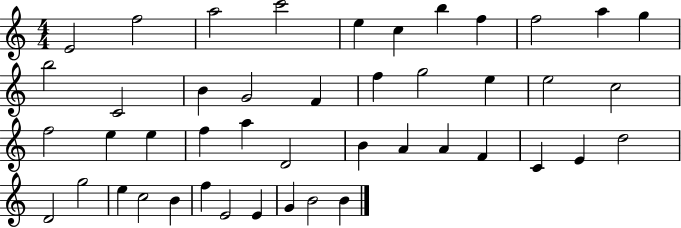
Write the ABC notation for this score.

X:1
T:
M:4/4
L:1/8
K:C
E4 f4 | a4 c'4 | e2 c2 b2 f2 | f4 a2 g2 |
b4 C4 | B2 G4 F2 | f2 g4 e2 | e4 c4 |
f4 e2 e2 | f2 a2 D4 | B2 A2 A2 F2 | C2 E2 d4 |
D4 g4 | e2 c4 B2 | f2 E4 E2 | G2 B4 B2 |]